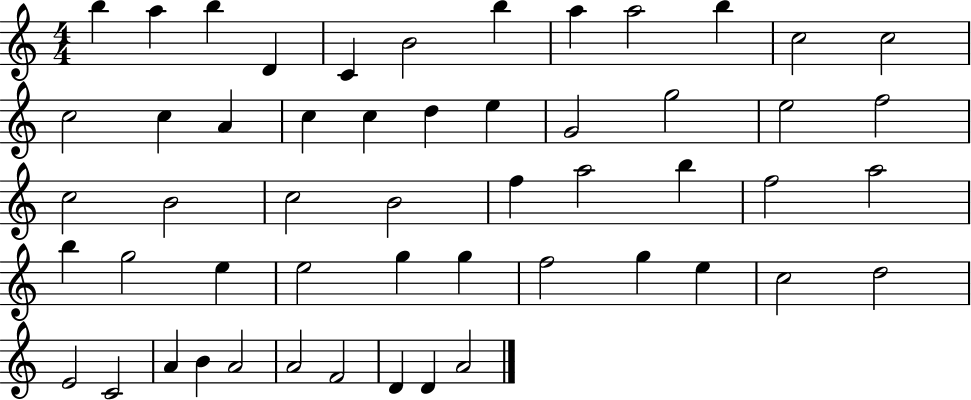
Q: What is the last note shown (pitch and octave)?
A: A4